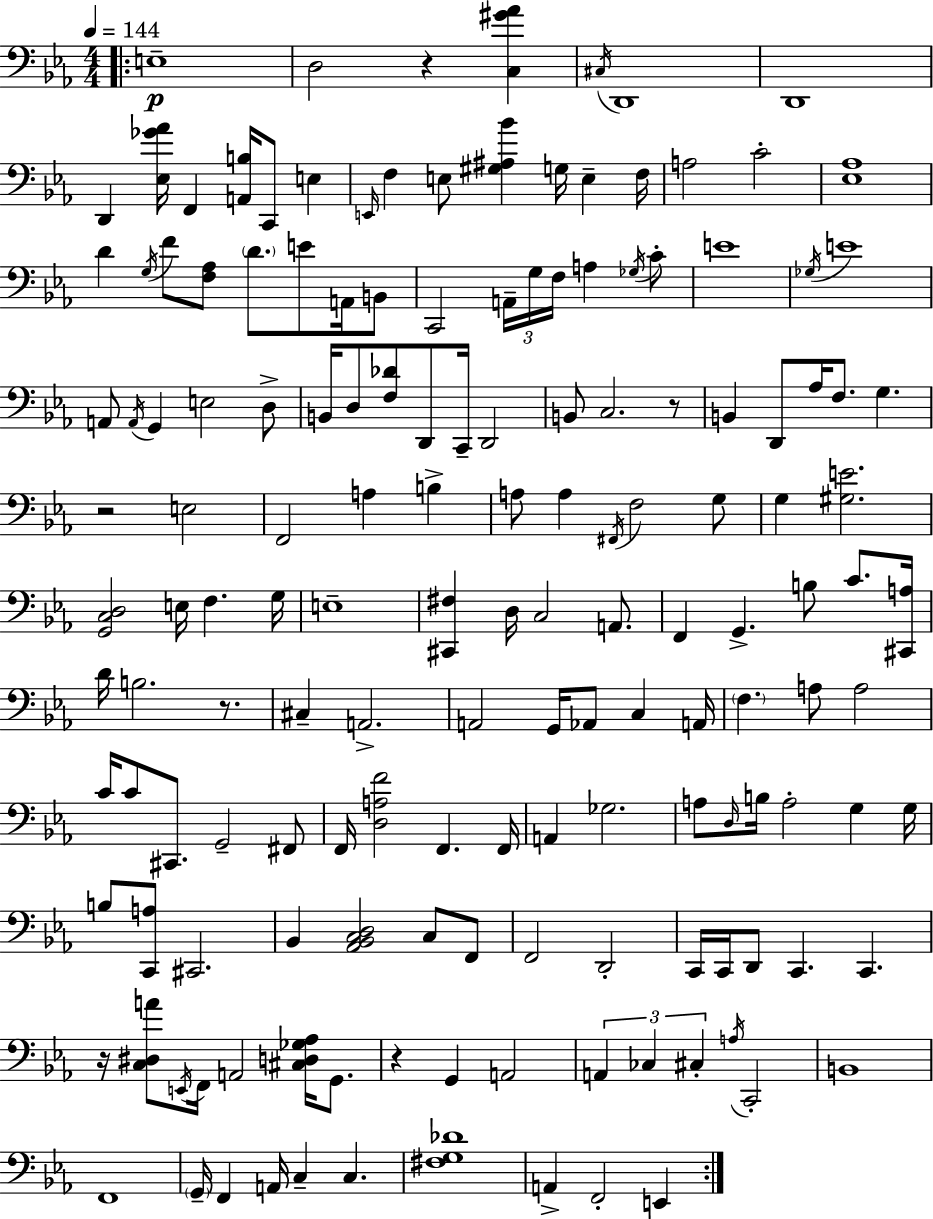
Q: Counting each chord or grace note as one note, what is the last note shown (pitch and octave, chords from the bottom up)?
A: E2